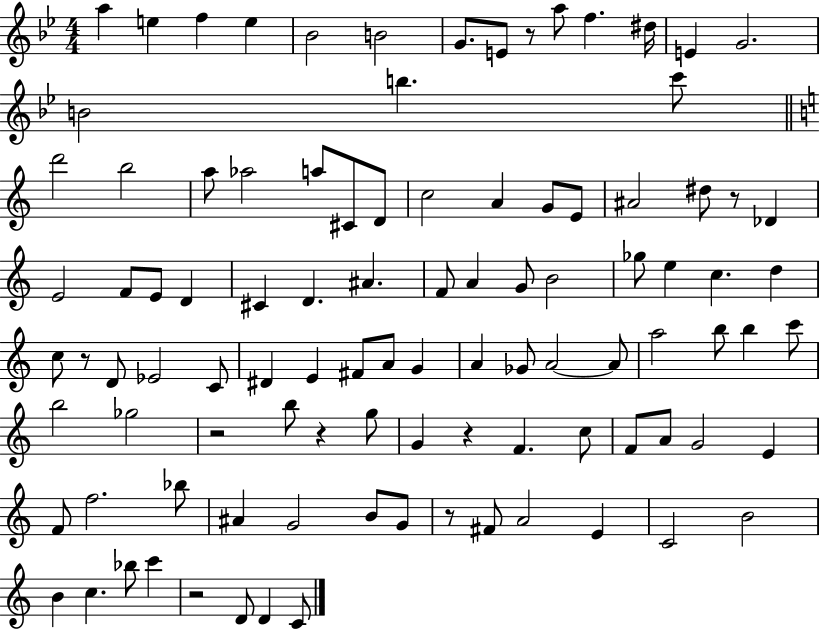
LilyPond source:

{
  \clef treble
  \numericTimeSignature
  \time 4/4
  \key bes \major
  a''4 e''4 f''4 e''4 | bes'2 b'2 | g'8. e'8 r8 a''8 f''4. dis''16 | e'4 g'2. | \break b'2 b''4. c'''8 | \bar "||" \break \key c \major d'''2 b''2 | a''8 aes''2 a''8 cis'8 d'8 | c''2 a'4 g'8 e'8 | ais'2 dis''8 r8 des'4 | \break e'2 f'8 e'8 d'4 | cis'4 d'4. ais'4. | f'8 a'4 g'8 b'2 | ges''8 e''4 c''4. d''4 | \break c''8 r8 d'8 ees'2 c'8 | dis'4 e'4 fis'8 a'8 g'4 | a'4 ges'8 a'2~ a'8 | a''2 b''8 b''4 c'''8 | \break b''2 ges''2 | r2 b''8 r4 g''8 | g'4 r4 f'4. c''8 | f'8 a'8 g'2 e'4 | \break f'8 f''2. bes''8 | ais'4 g'2 b'8 g'8 | r8 fis'8 a'2 e'4 | c'2 b'2 | \break b'4 c''4. bes''8 c'''4 | r2 d'8 d'4 c'8 | \bar "|."
}